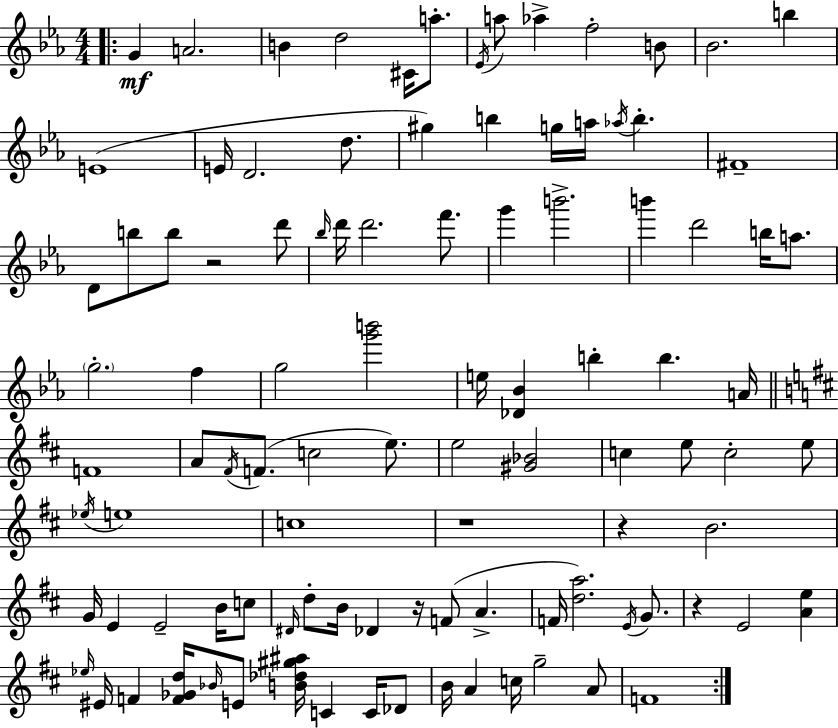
X:1
T:
M:4/4
L:1/8
K:Cm
|: !mf!G2 =A6 | =B2 d4 ^C/2 .=a3/2 | {/E/2} =a !accent!_a2 .f4 =B | B6 =b2 |
(=E8 | =E/2 D6 d3/2 | ^g2) =b2 =g/2 =a/2 {/_a/2} .=b3 | !tenuto!^F8 |
D =b =b z4 d' | {b/2} d'/2 d'6 f'3/2 | g'2 !accent!=b'6 | =b'2 d'4 =b/2 =a3/2 |
.g6 f2 | g4 [g'=b']4 | =e/2 [_DB]2 .=b2 =b3 =A/2 ||
K:D
=F8 | A {/F/2} (=F3/2 =c4 e3/2) | e4 [^G_B]4 | =c2 e .=c4 e |
{/_e/2} =e8 | =c8 | z8 | z2 B6 |
G/2 E2 !tenuto!E4 B/2 =c | {^D/2} .=d B/2 _D2 z/2 (=F !accent!A3 | =F/2 [da]6) {/E/2} G3/2 | z2 E4 [Ae]2 |
{_e/2} ^E/2 =F2 [=F_Gd]/2 {_B/2} =E [=B_d^g^a]/2 =C2 =C/2 _D | B/2 A2 =c/2 !tenuto!g4 A | =F8 :|